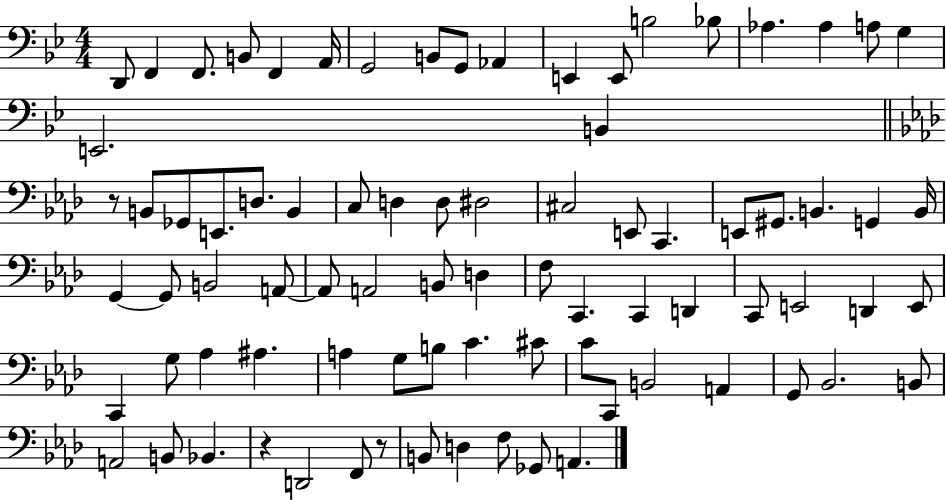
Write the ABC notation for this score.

X:1
T:
M:4/4
L:1/8
K:Bb clef=bass
D,, F,,2 F,,3/2 =B,, F,,2 A,,/2 | G,,4 =B,, G,, _A,,2 | =E,,2 =E,, =B,4 _B, | _A,3 _A,2 =A, G,2 |
=E,,6 =B,,2 ||
K:Fm clef=bass
z =B,, _G,, =E,,3/2 =D,3/2 =B,,2 | C, =D,2 =D, ^D,4 | ^C,4 =E,, =C,,3 | =E,, ^G,,3/2 =B,,3 =G,,2 =B,,/2 |
G,,2- G,, =B,,4 =A,,- | =A,, =A,,4 =B,, =D,2 | F, C,,3 C,,2 =D,,2 | C,, =E,,4 =D,,2 =E,, |
C,,2 G, A,2 ^A,3 | =A,2 G, =B, C3 ^C | C C,, =B,,4 =A,,2 | G,, B,,6 =B,, |
=A,,4 =B,, _B,,3 | z2 =D,,4 F,, z | =B,, =D,2 F, _G,, =A,,3 |]